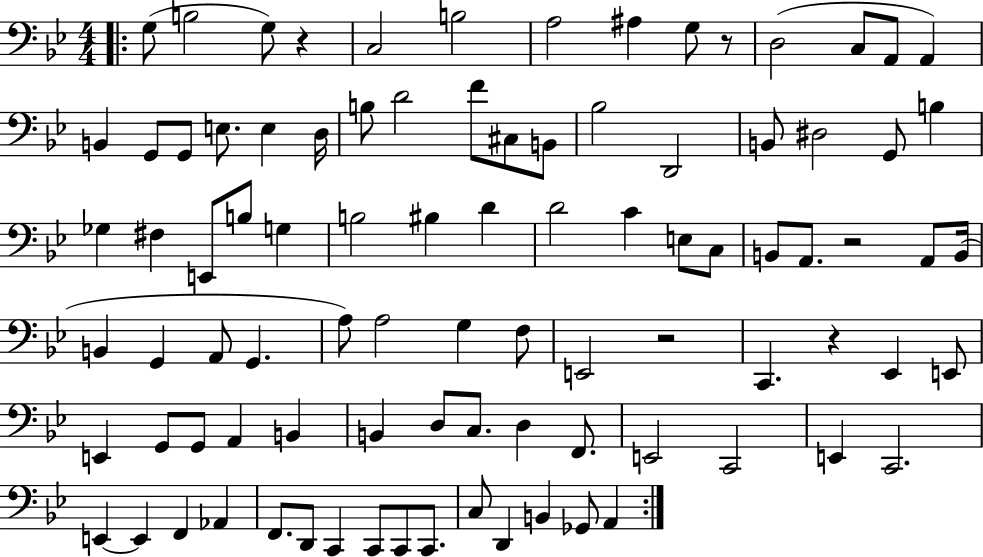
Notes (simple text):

G3/e B3/h G3/e R/q C3/h B3/h A3/h A#3/q G3/e R/e D3/h C3/e A2/e A2/q B2/q G2/e G2/e E3/e. E3/q D3/s B3/e D4/h F4/e C#3/e B2/e Bb3/h D2/h B2/e D#3/h G2/e B3/q Gb3/q F#3/q E2/e B3/e G3/q B3/h B#3/q D4/q D4/h C4/q E3/e C3/e B2/e A2/e. R/h A2/e B2/s B2/q G2/q A2/e G2/q. A3/e A3/h G3/q F3/e E2/h R/h C2/q. R/q Eb2/q E2/e E2/q G2/e G2/e A2/q B2/q B2/q D3/e C3/e. D3/q F2/e. E2/h C2/h E2/q C2/h. E2/q E2/q F2/q Ab2/q F2/e. D2/e C2/q C2/e C2/e C2/e. C3/e D2/q B2/q Gb2/e A2/q